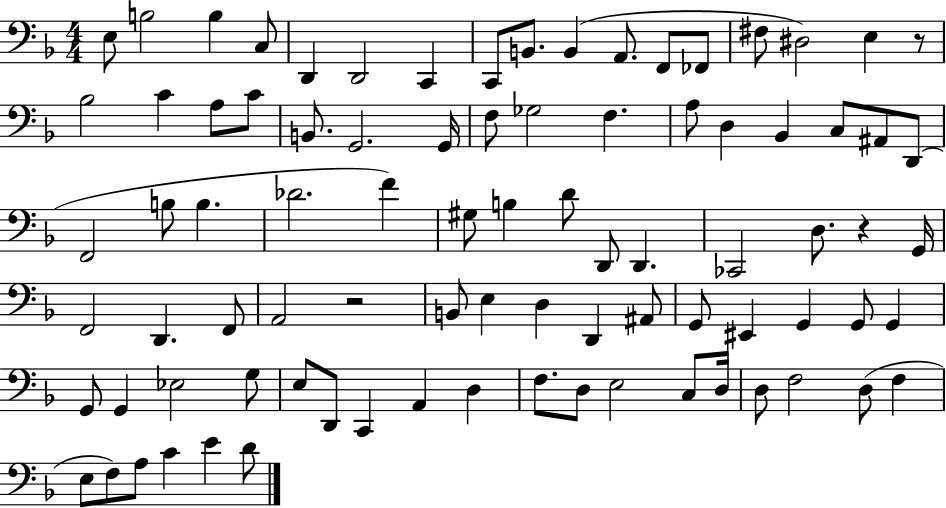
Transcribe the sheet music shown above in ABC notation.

X:1
T:
M:4/4
L:1/8
K:F clef=bass
E, =B,4 =B,2 C, | D,,2 D,,4 C,,2 | C,, =B,,3/2 (=B,,2 A,,3/2 F,, _F,, | ^F, ^D,4) E,2 z |
B,4 C2 A, C | =B,,3/2 G,,6 G,,/2 | F, _G,4 F,3 | A, D,2 B,,2 C, ^A,, (D,, |
F,,4 =B, =B,3 | _D6 F2) | ^G, =B,2 D D,, D,,3 | _C,,4 D,3/2 z2 G,,/2 |
F,,4 D,,3 F,, | A,,4 z4 | =B,, E,2 D,2 D,,2 ^A,, | G,, ^E,,2 G,,2 G,, G,,2 |
G,, G,,2 _E,4 G, | E, D,, C,,2 A,,2 D,2 | F,3/2 D, E,4 C, D,/2 | D, F,4 (D, F,2 |
E, F,) A, C2 E2 D |]